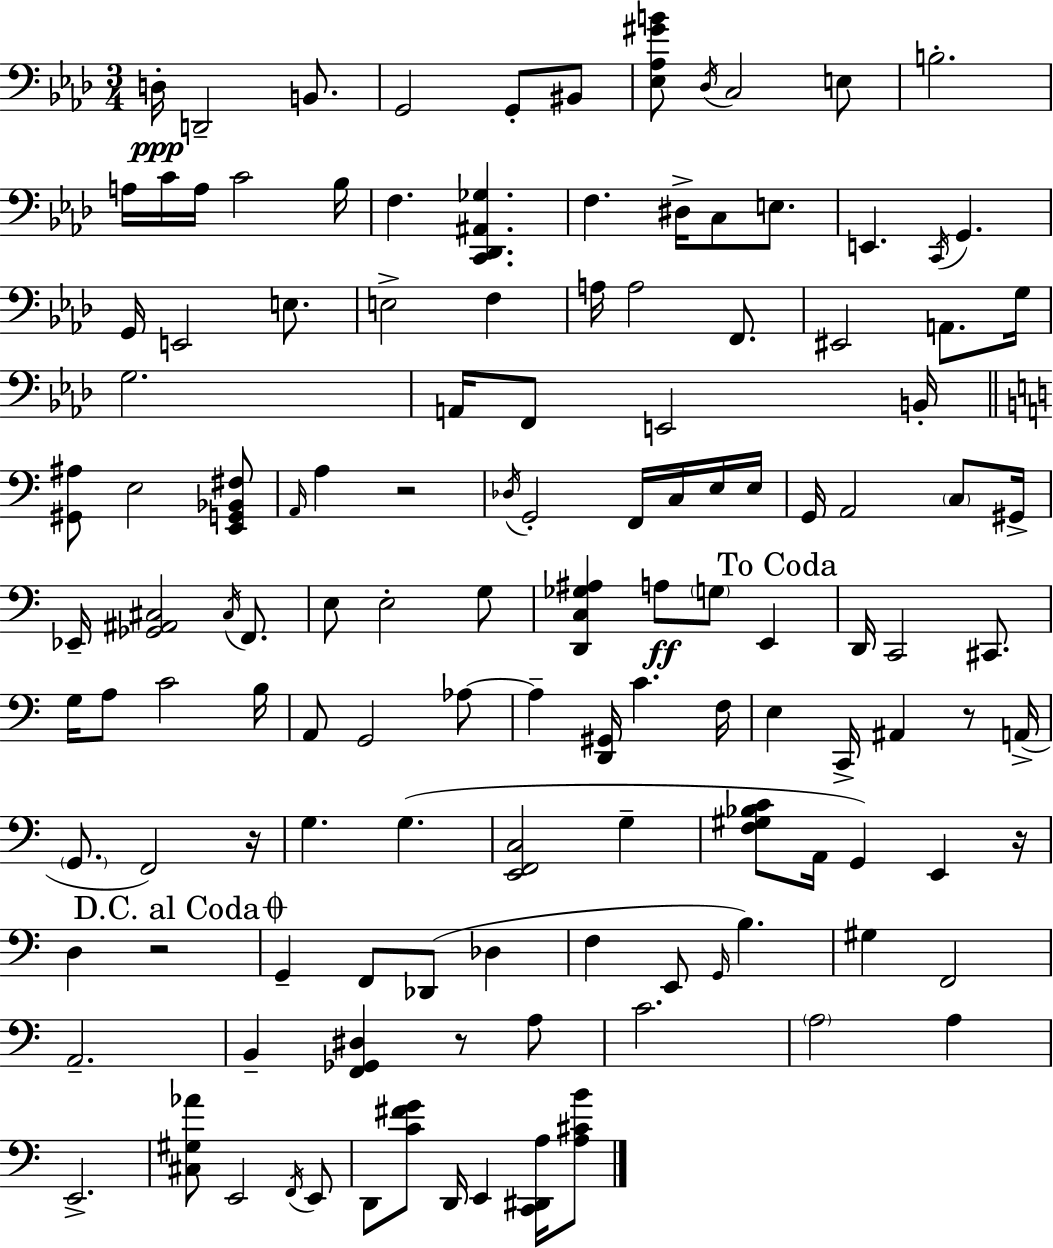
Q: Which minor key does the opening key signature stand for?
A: F minor